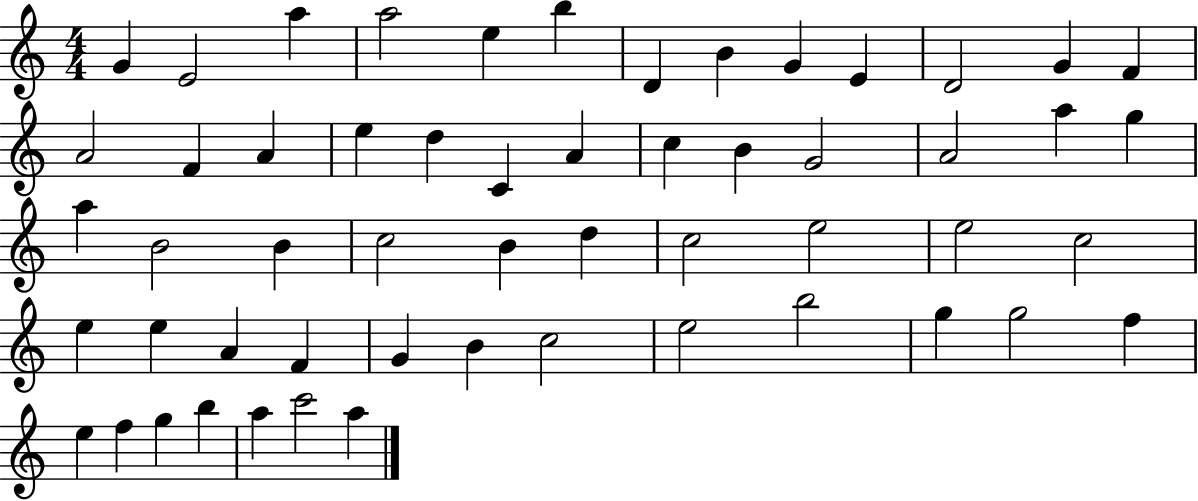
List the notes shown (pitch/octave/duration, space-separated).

G4/q E4/h A5/q A5/h E5/q B5/q D4/q B4/q G4/q E4/q D4/h G4/q F4/q A4/h F4/q A4/q E5/q D5/q C4/q A4/q C5/q B4/q G4/h A4/h A5/q G5/q A5/q B4/h B4/q C5/h B4/q D5/q C5/h E5/h E5/h C5/h E5/q E5/q A4/q F4/q G4/q B4/q C5/h E5/h B5/h G5/q G5/h F5/q E5/q F5/q G5/q B5/q A5/q C6/h A5/q